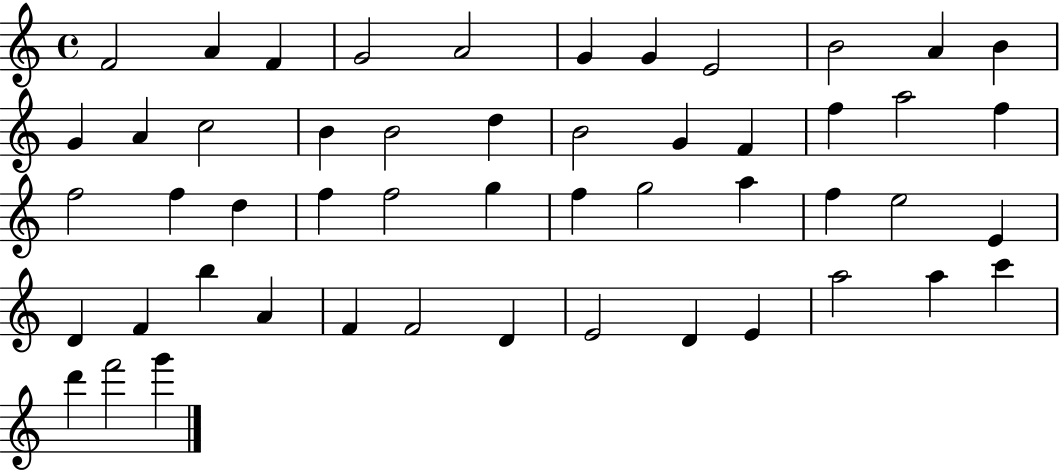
F4/h A4/q F4/q G4/h A4/h G4/q G4/q E4/h B4/h A4/q B4/q G4/q A4/q C5/h B4/q B4/h D5/q B4/h G4/q F4/q F5/q A5/h F5/q F5/h F5/q D5/q F5/q F5/h G5/q F5/q G5/h A5/q F5/q E5/h E4/q D4/q F4/q B5/q A4/q F4/q F4/h D4/q E4/h D4/q E4/q A5/h A5/q C6/q D6/q F6/h G6/q